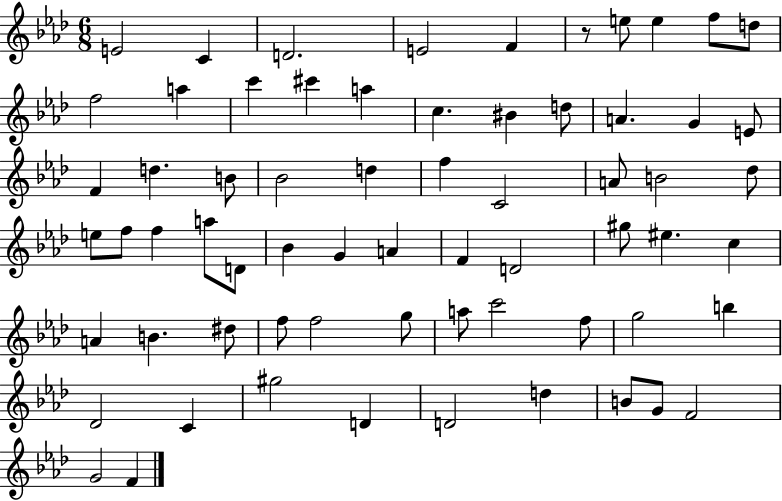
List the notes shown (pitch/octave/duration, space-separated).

E4/h C4/q D4/h. E4/h F4/q R/e E5/e E5/q F5/e D5/e F5/h A5/q C6/q C#6/q A5/q C5/q. B#4/q D5/e A4/q. G4/q E4/e F4/q D5/q. B4/e Bb4/h D5/q F5/q C4/h A4/e B4/h Db5/e E5/e F5/e F5/q A5/e D4/e Bb4/q G4/q A4/q F4/q D4/h G#5/e E#5/q. C5/q A4/q B4/q. D#5/e F5/e F5/h G5/e A5/e C6/h F5/e G5/h B5/q Db4/h C4/q G#5/h D4/q D4/h D5/q B4/e G4/e F4/h G4/h F4/q